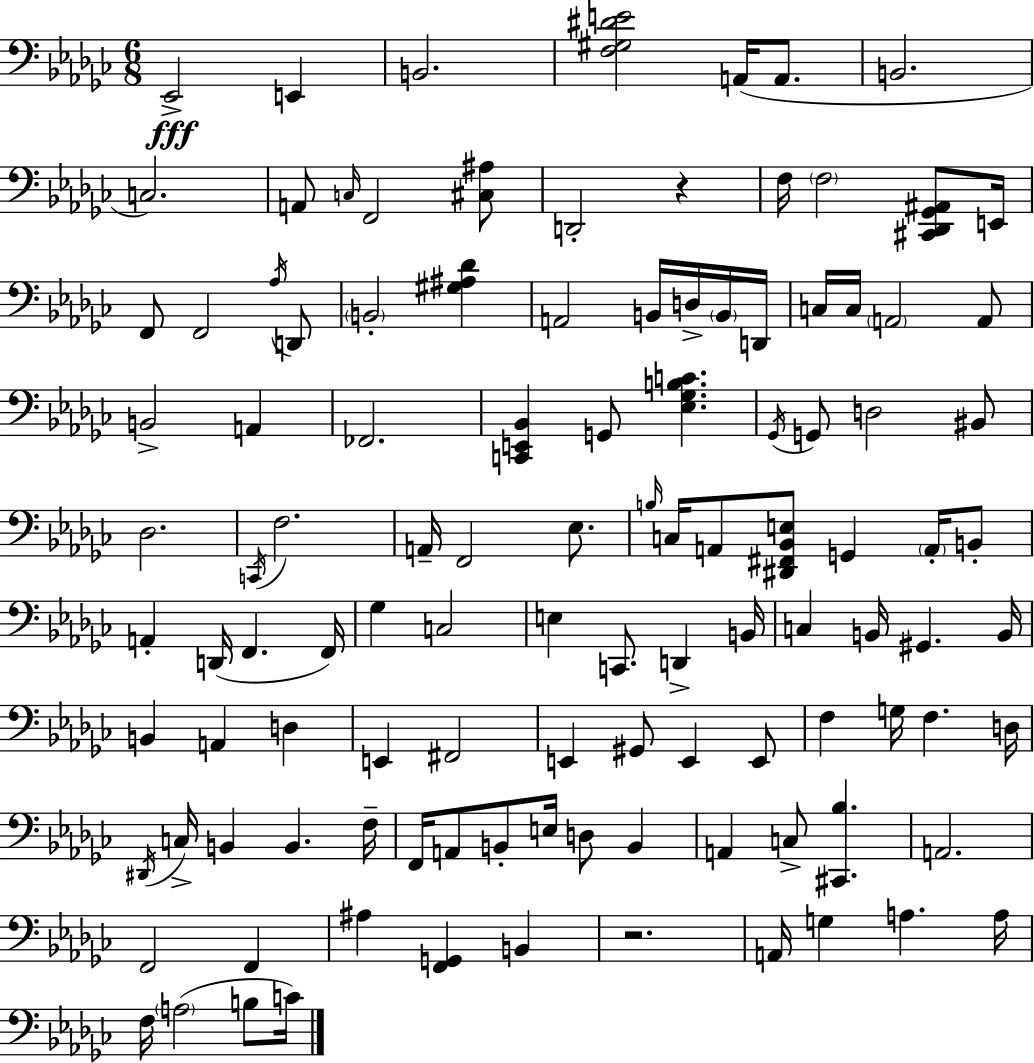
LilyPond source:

{
  \clef bass
  \numericTimeSignature
  \time 6/8
  \key ees \minor
  ees,2->\fff e,4 | b,2. | <f gis dis' e'>2 a,16( a,8. | b,2. | \break c2.) | a,8 \grace { c16 } f,2 <cis ais>8 | d,2-. r4 | f16 \parenthesize f2 <cis, des, ges, ais,>8 e,16 | \break f,8 f,2 \acciaccatura { aes16 } d,8 | \parenthesize b,2-. <gis ais des'>4 | a,2 b,16 d16-> \parenthesize b,16 d,16 | c16 c16 \parenthesize a,2 a,8 | \break b,2-> a,4 | fes,2. | <c, e, bes,>4 g,8 <ees ges b c'>4. | \acciaccatura { ges,16 } g,8 d2 bis,8 | \break des2. | \acciaccatura { c,16 } f2. | a,16-- f,2 ees8. | \grace { b16 } c16 a,8 <dis, fis, bes, e>8 g,4 \parenthesize a,16-. b,8-. | \break a,4-. d,16( f,4. f,16) | ges4 c2 | e4 c,8. d,4-> b,16 | c4 b,16 gis,4. b,16 | \break b,4 a,4 d4 | e,4 fis,2 | e,4 gis,8 e,4 e,8 | f4 g16 f4. d16 | \break \acciaccatura { dis,16 } c16-> b,4 b,4. f16-- | f,16 a,8 b,8-. e16 d8 b,4 | a,4 c8-> <cis, bes>4. | a,2. | \break f,2 f,4 | ais4 <f, g,>4 b,4 | r2. | a,16 g4 a4. a16 | \break f16 \parenthesize a2( b8 c'16) | \bar "|."
}